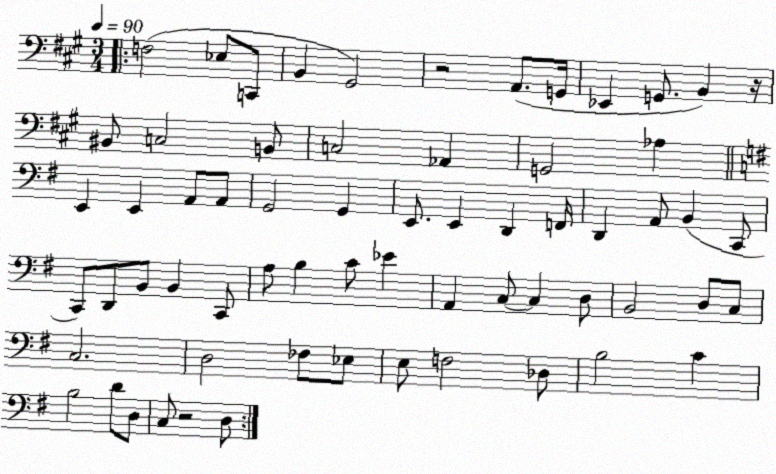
X:1
T:
M:3/4
L:1/8
Q:1/4=90
K:A clef=bass
|: (=F,4 _E, =C,, | B,,2 G,,4) | z4 (A,,3/2 =G,,/2 | _E,,2 =G,,3/2 B,,2) z/2 |
^B,, =C,4 =B,, | =C,4 _A,,2 | =G,,4 _A,2 ||
K:G clef=bass
E,,2 E,,2 A,, A,, | G,,4 G,,2 | E,,3/2 E,,2 D,,2 =F,,/2 | D,,2 A,, (B,,2 C,, |
C,,) D,, B,, B,,2 C,, | A, B,2 C _E2 | A,,2 C,- C,2 D, | B,,4 D, C, |
C,6 | D,4 _F, _E, | E, =F,4 _D, | B,4 C2 |
B,4 D D, | C, z4 D, :|